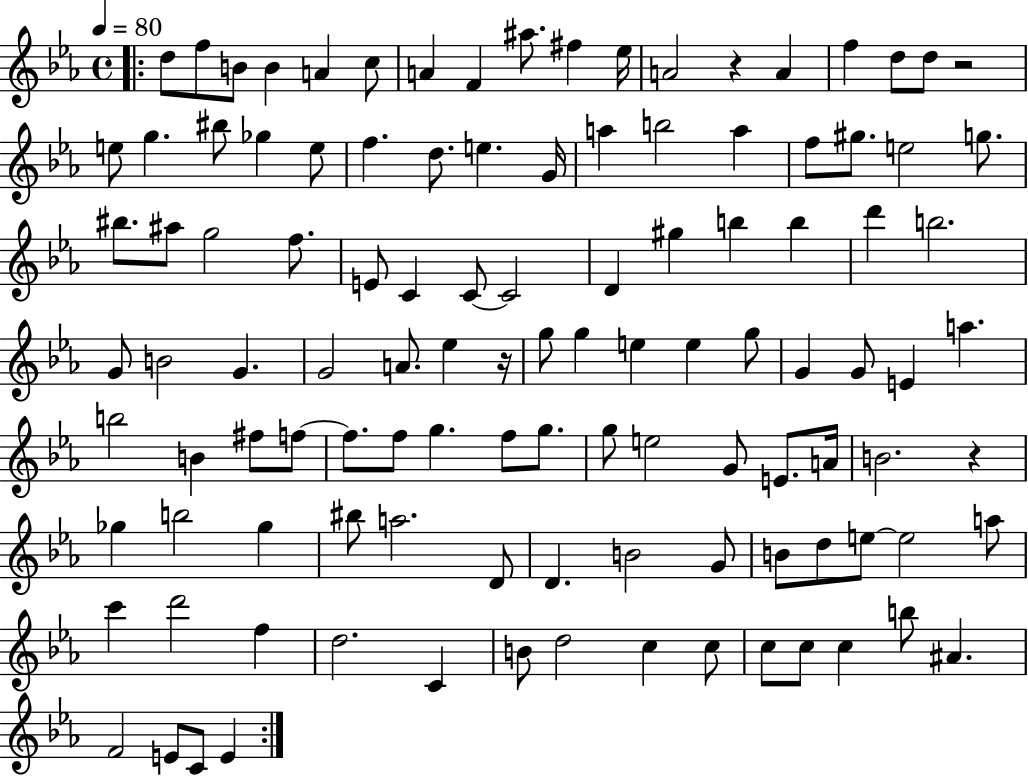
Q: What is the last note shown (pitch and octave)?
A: E4